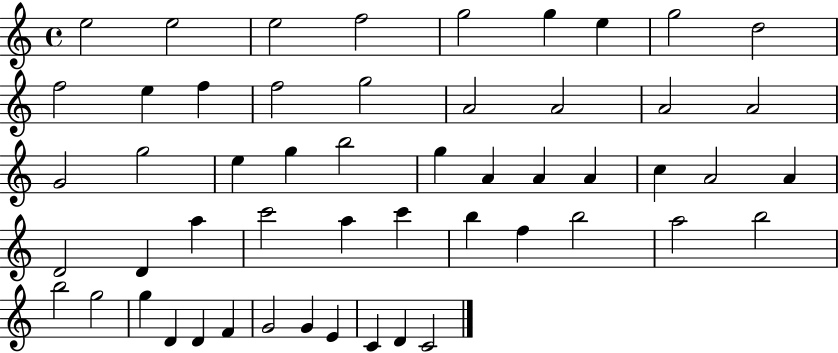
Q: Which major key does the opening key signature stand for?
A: C major